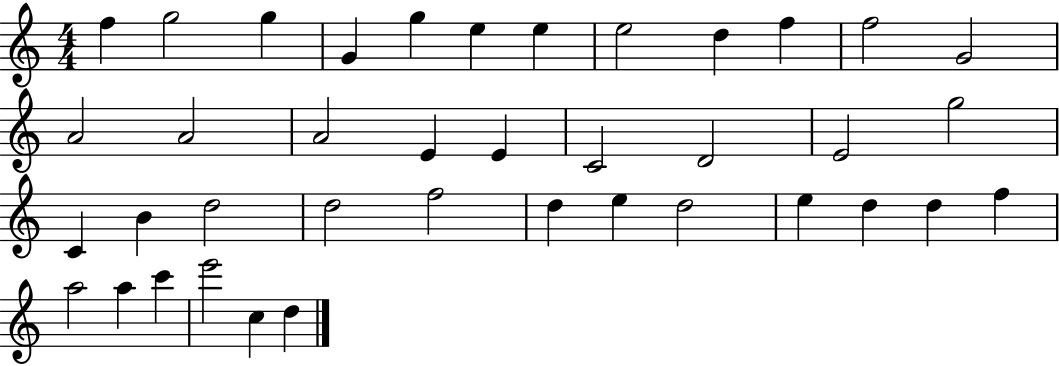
F5/q G5/h G5/q G4/q G5/q E5/q E5/q E5/h D5/q F5/q F5/h G4/h A4/h A4/h A4/h E4/q E4/q C4/h D4/h E4/h G5/h C4/q B4/q D5/h D5/h F5/h D5/q E5/q D5/h E5/q D5/q D5/q F5/q A5/h A5/q C6/q E6/h C5/q D5/q